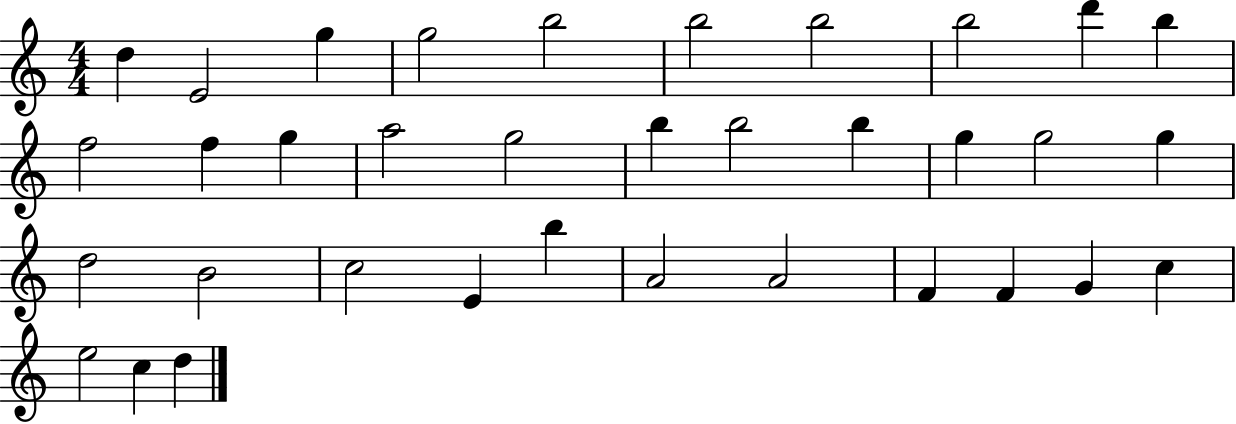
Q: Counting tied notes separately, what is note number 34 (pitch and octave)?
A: C5